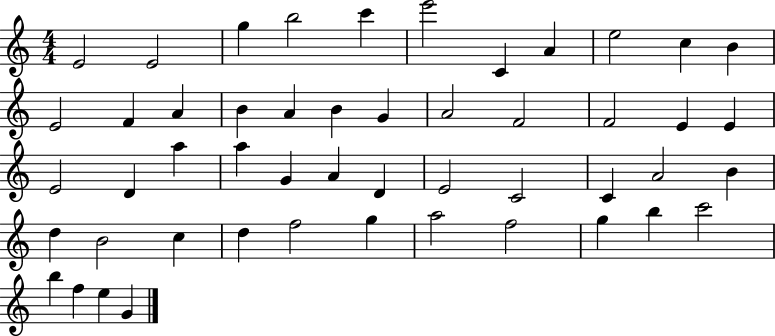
X:1
T:
M:4/4
L:1/8
K:C
E4 E4 | g2 b4 c'2 | e'4 C2 A2 | e4 c2 B2 |
E4 F2 A2 | B2 A2 B2 G2 | A4 F4 | F4 E2 E2 |
E4 D2 a2 | a2 G2 A2 D2 | E4 C4 | C2 A4 B2 |
d2 B4 c2 | d2 f4 g2 | a4 f4 | g2 b2 c'4 |
b2 f2 e2 G2 |]